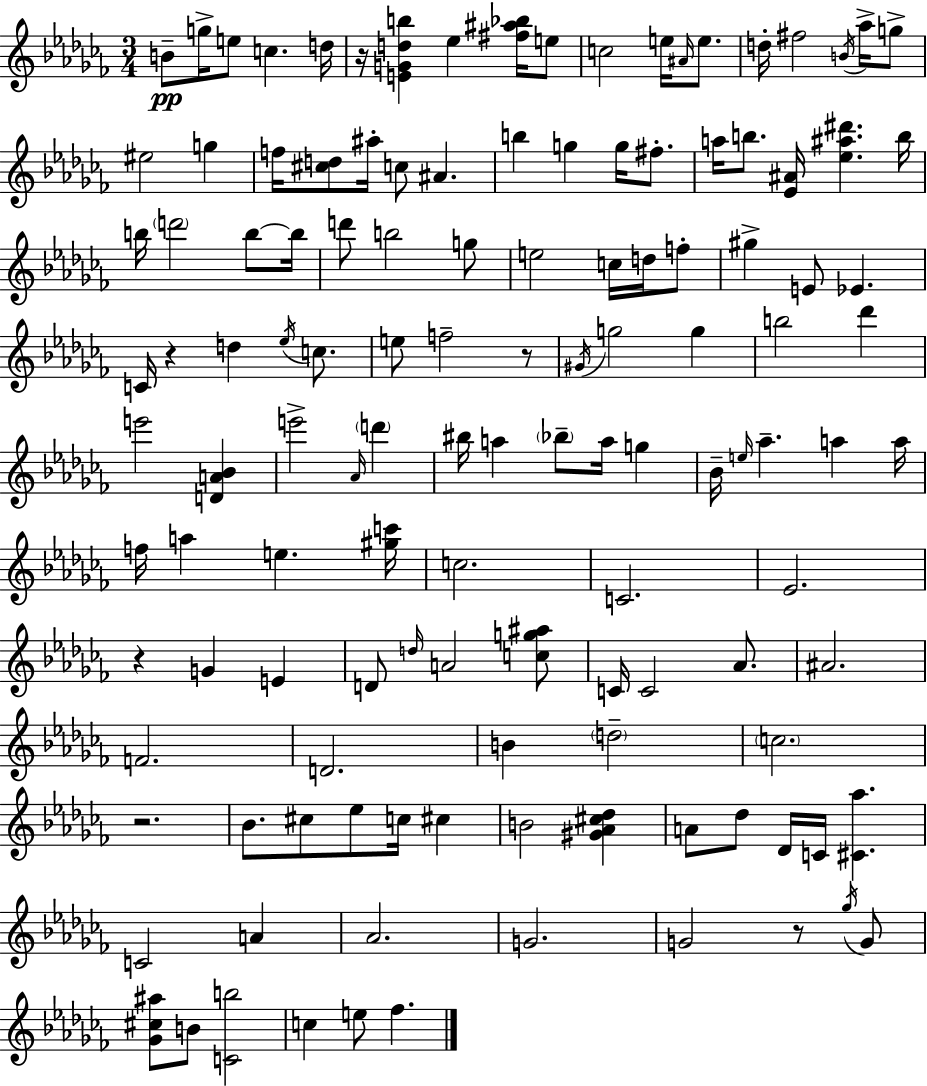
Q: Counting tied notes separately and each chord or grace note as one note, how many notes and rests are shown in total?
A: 127